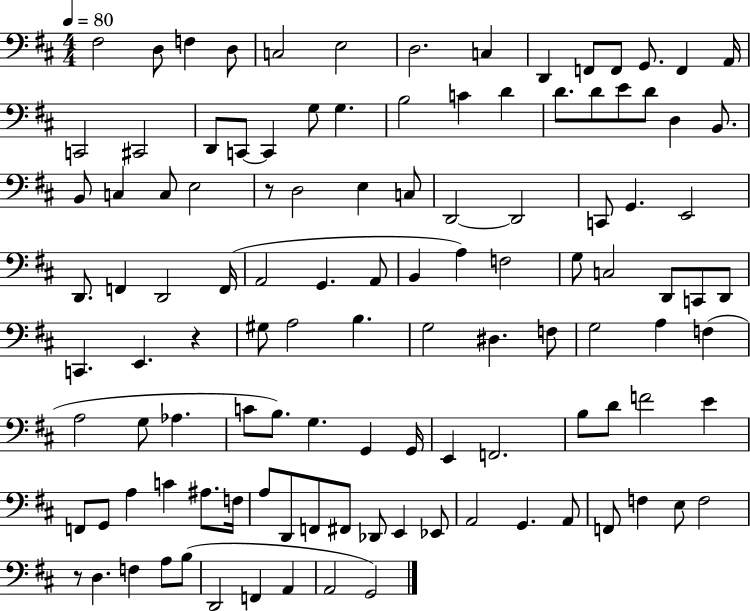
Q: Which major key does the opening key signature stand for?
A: D major